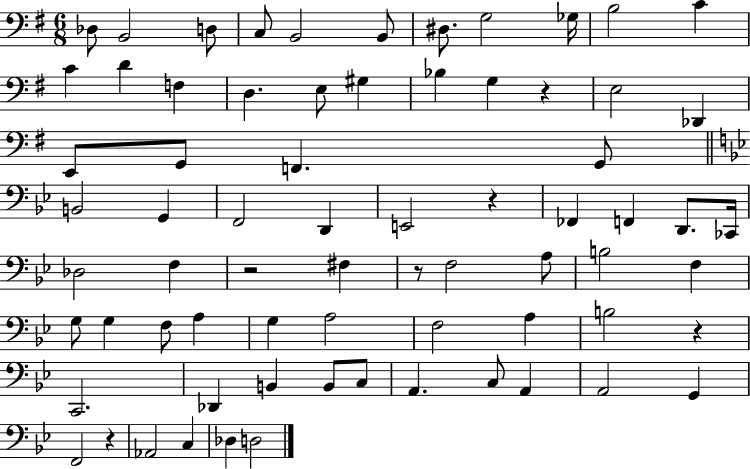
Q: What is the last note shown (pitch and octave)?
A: D3